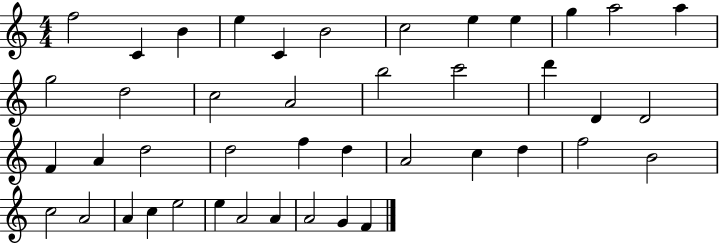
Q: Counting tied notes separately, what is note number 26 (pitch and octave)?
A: F5